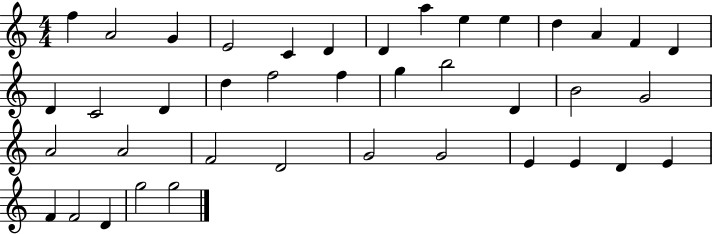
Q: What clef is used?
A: treble